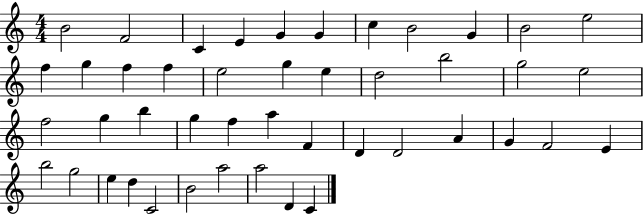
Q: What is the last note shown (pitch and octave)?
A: C4